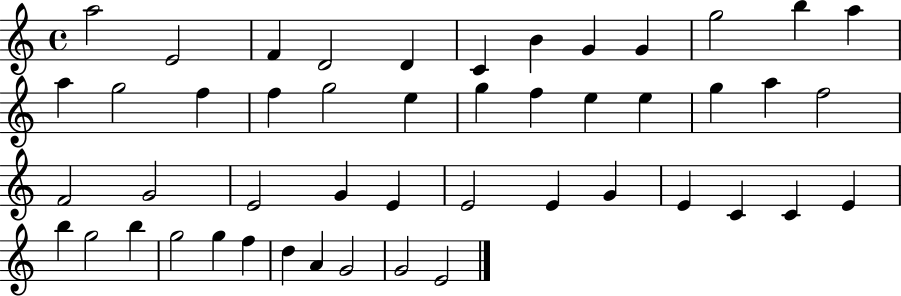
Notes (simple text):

A5/h E4/h F4/q D4/h D4/q C4/q B4/q G4/q G4/q G5/h B5/q A5/q A5/q G5/h F5/q F5/q G5/h E5/q G5/q F5/q E5/q E5/q G5/q A5/q F5/h F4/h G4/h E4/h G4/q E4/q E4/h E4/q G4/q E4/q C4/q C4/q E4/q B5/q G5/h B5/q G5/h G5/q F5/q D5/q A4/q G4/h G4/h E4/h